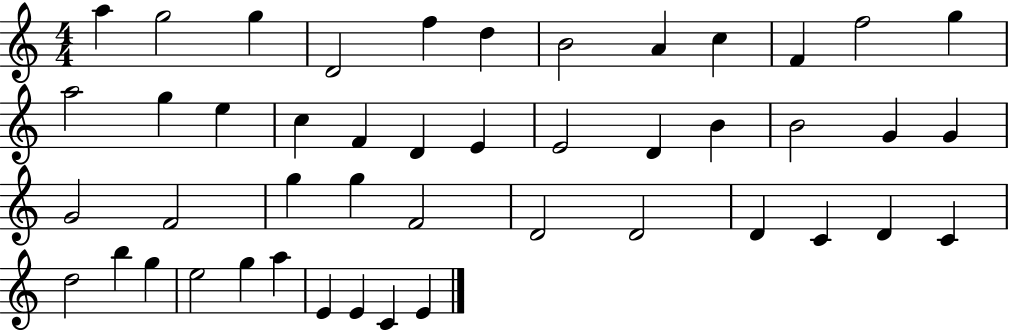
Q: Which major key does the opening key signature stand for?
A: C major